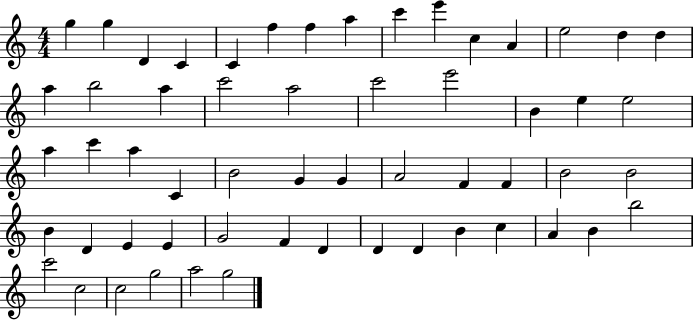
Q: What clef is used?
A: treble